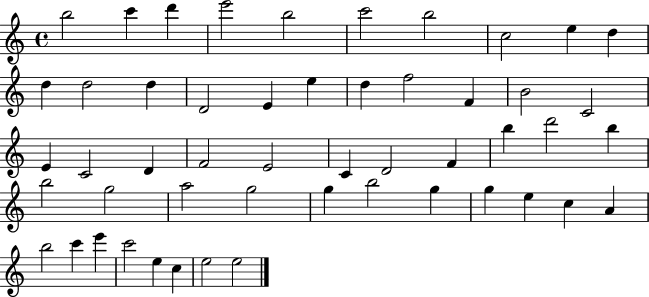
X:1
T:
M:C
L:1/8
K:C
b4 c'2 d'2 | e'4 b4 | c'4 b4 | c4 e2 d2 |
d2 d4 d2 | D4 E2 e2 | d2 f4 F2 | B4 C4 |
E2 C4 D2 | F4 E4 | C2 D4 F2 | b2 d'4 b2 |
b4 g4 | a4 g4 | g2 b4 g2 | g2 e2 c2 A2 |
b4 c'2 e'2 | c'4 e2 c2 | e4 e4 |]